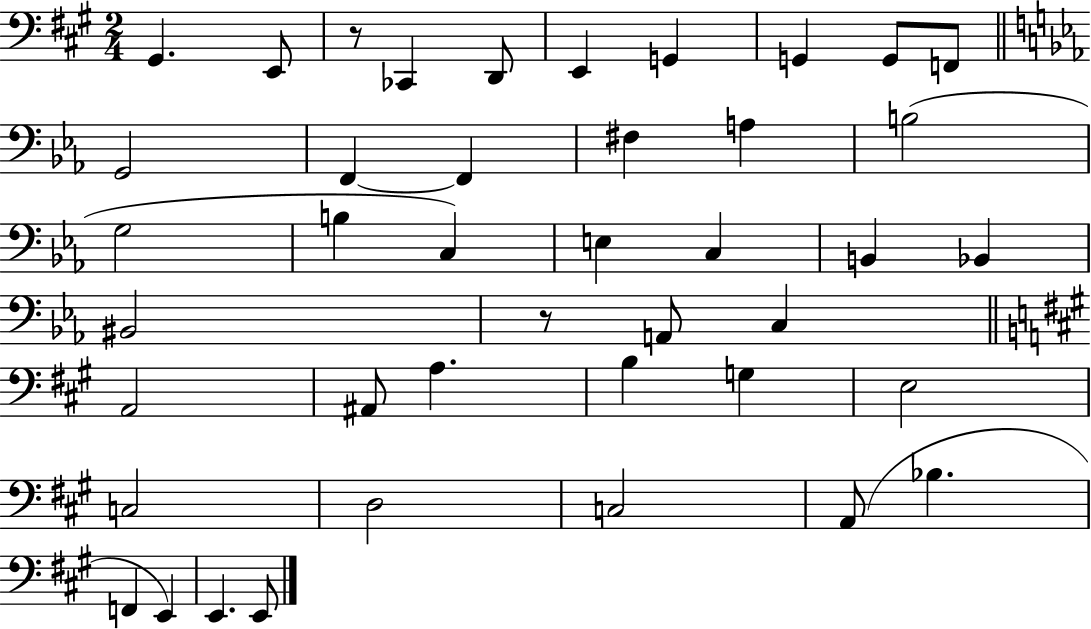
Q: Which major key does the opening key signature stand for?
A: A major